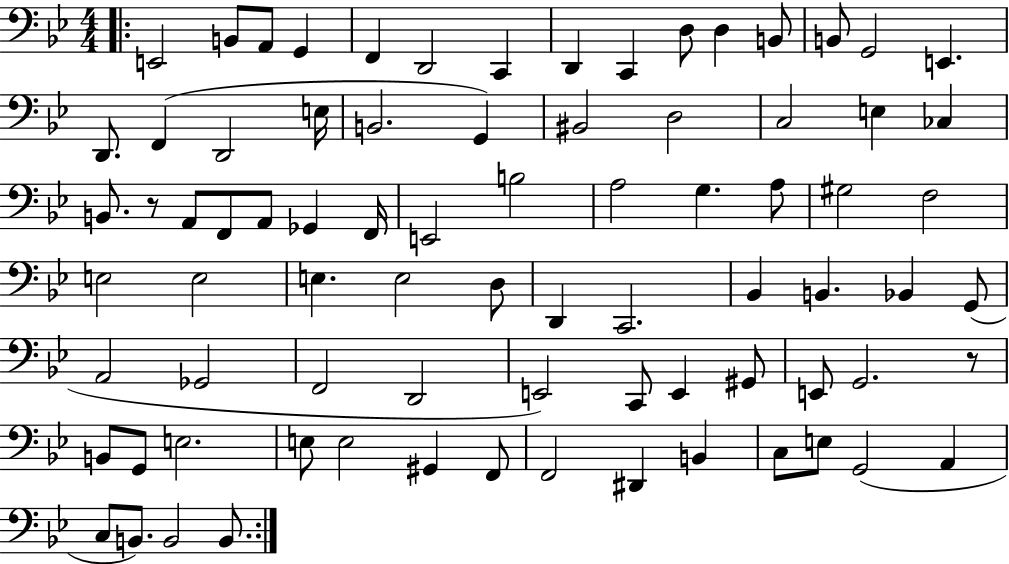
{
  \clef bass
  \numericTimeSignature
  \time 4/4
  \key bes \major
  \repeat volta 2 { \bar ".|:" e,2 b,8 a,8 g,4 | f,4 d,2 c,4 | d,4 c,4 d8 d4 b,8 | b,8 g,2 e,4. | \break d,8. f,4( d,2 e16 | b,2. g,4) | bis,2 d2 | c2 e4 ces4 | \break b,8. r8 a,8 f,8 a,8 ges,4 f,16 | e,2 b2 | a2 g4. a8 | gis2 f2 | \break e2 e2 | e4. e2 d8 | d,4 c,2. | bes,4 b,4. bes,4 g,8( | \break a,2 ges,2 | f,2 d,2 | e,2) c,8 e,4 gis,8 | e,8 g,2. r8 | \break b,8 g,8 e2. | e8 e2 gis,4 f,8 | f,2 dis,4 b,4 | c8 e8 g,2( a,4 | \break c8 b,8.) b,2 b,8. | }
}